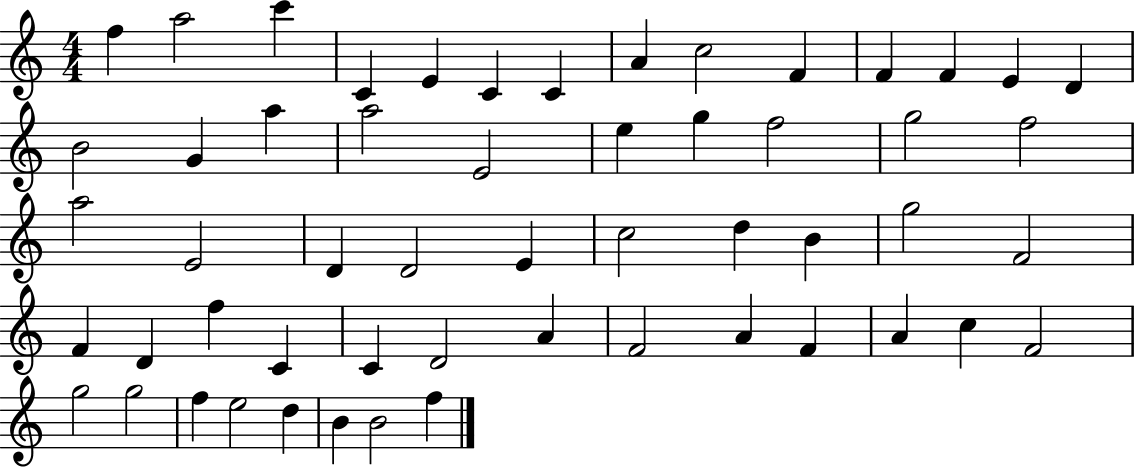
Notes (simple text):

F5/q A5/h C6/q C4/q E4/q C4/q C4/q A4/q C5/h F4/q F4/q F4/q E4/q D4/q B4/h G4/q A5/q A5/h E4/h E5/q G5/q F5/h G5/h F5/h A5/h E4/h D4/q D4/h E4/q C5/h D5/q B4/q G5/h F4/h F4/q D4/q F5/q C4/q C4/q D4/h A4/q F4/h A4/q F4/q A4/q C5/q F4/h G5/h G5/h F5/q E5/h D5/q B4/q B4/h F5/q